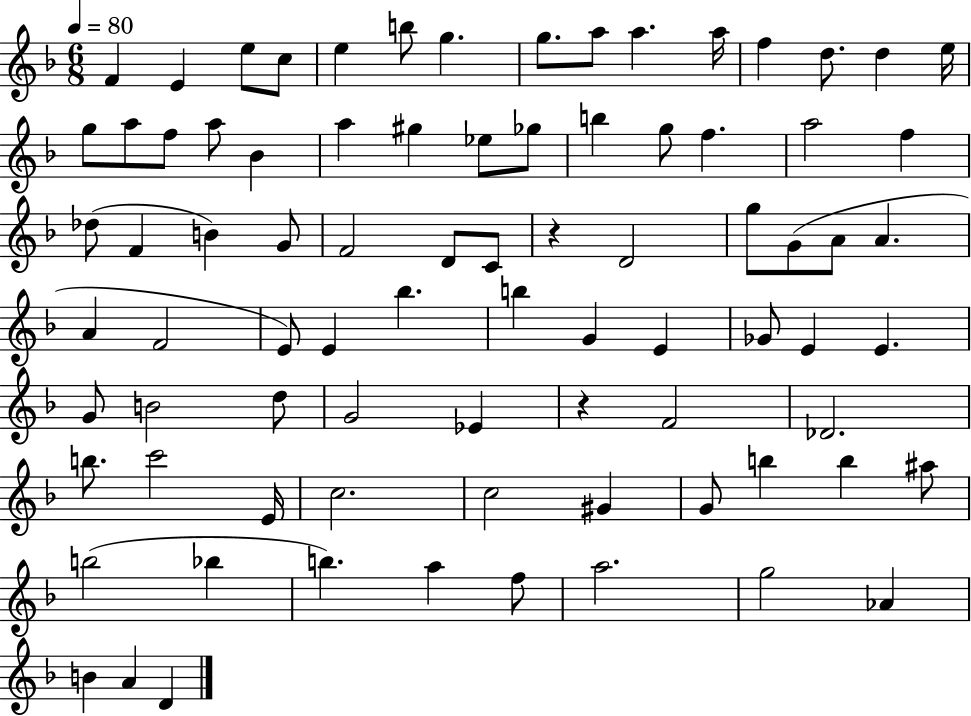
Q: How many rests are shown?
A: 2